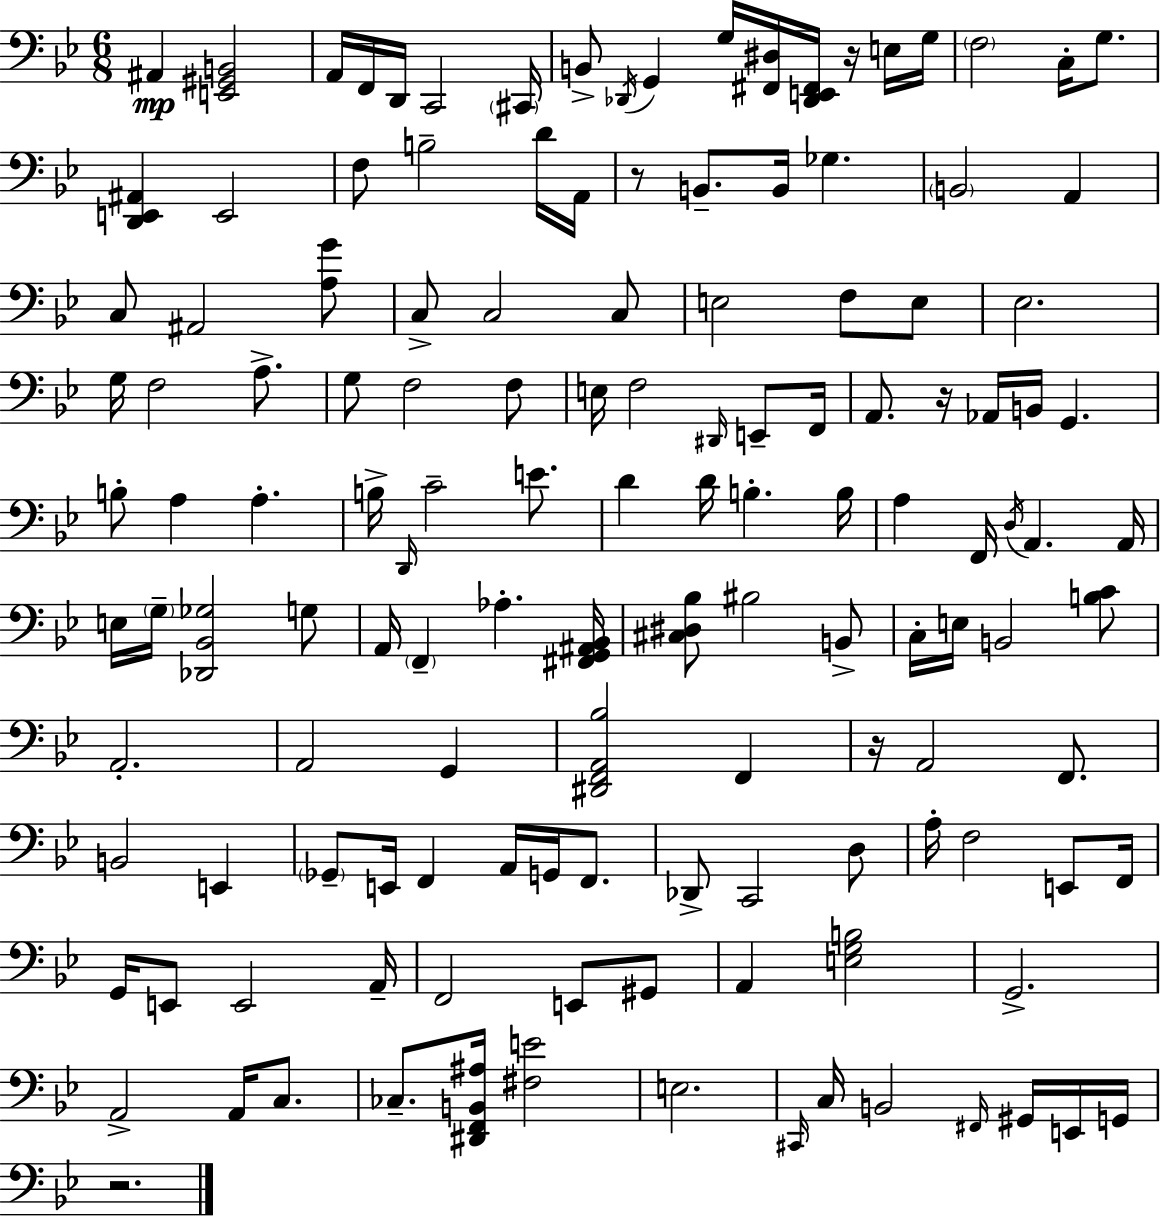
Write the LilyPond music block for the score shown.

{
  \clef bass
  \numericTimeSignature
  \time 6/8
  \key bes \major
  ais,4\mp <e, gis, b,>2 | a,16 f,16 d,16 c,2 \parenthesize cis,16 | b,8-> \acciaccatura { des,16 } g,4 g16 <fis, dis>16 <des, e, fis,>16 r16 e16 g16 | \parenthesize f2 c16-. g8. | \break <d, e, ais,>4 e,2 | f8 b2-- d'16 a,16 | r8 b,8.-- b,16 ges4. | \parenthesize b,2 a,4 | \break c8 ais,2 <a g'>8 | c8-> c2 c8 | e2 f8 e8 | ees2. | \break g16 f2 a8.-> | g8 f2 f8 | e16 f2 \grace { dis,16 } e,8-- f,16 | a,8. r16 aes,16 b,16 g,4. | \break b8-. a4 a4.-. | b16-> \grace { d,16 } c'2-- e'8. | d'4 d'16 b4.-. b16 | a4 f,16 \acciaccatura { d16 } a,4. a,16 | \break e16 \parenthesize g16-- <des, bes, ges>2 g8 | a,16 \parenthesize f,4-- aes4.-. <fis, g, ais, bes,>16 | <cis dis bes>8 bis2 b,8-> | c16-. e16 b,2 <b c'>8 | \break a,2.-. | a,2 g,4 | <dis, f, a, bes>2 f,4 | r16 a,2 f,8. | \break b,2 e,4 | \parenthesize ges,8-- e,16 f,4 a,16 g,16 f,8. | des,8-> c,2 d8 | a16-. f2 e,8 f,16 | \break g,16 e,8 e,2 a,16-- | f,2 e,8 gis,8 | a,4 <e g b>2 | g,2.-> | \break a,2-> a,16 c8. | ces8.-- <dis, f, b, ais>16 <fis e'>2 | e2. | \grace { cis,16 } c16 b,2 \grace { fis,16 } gis,16 e,16 g,16 | \break r2. | \bar "|."
}